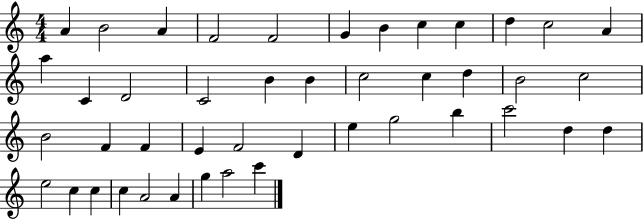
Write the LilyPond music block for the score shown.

{
  \clef treble
  \numericTimeSignature
  \time 4/4
  \key c \major
  a'4 b'2 a'4 | f'2 f'2 | g'4 b'4 c''4 c''4 | d''4 c''2 a'4 | \break a''4 c'4 d'2 | c'2 b'4 b'4 | c''2 c''4 d''4 | b'2 c''2 | \break b'2 f'4 f'4 | e'4 f'2 d'4 | e''4 g''2 b''4 | c'''2 d''4 d''4 | \break e''2 c''4 c''4 | c''4 a'2 a'4 | g''4 a''2 c'''4 | \bar "|."
}